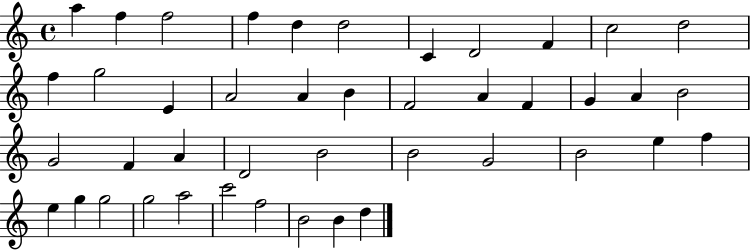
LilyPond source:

{
  \clef treble
  \time 4/4
  \defaultTimeSignature
  \key c \major
  a''4 f''4 f''2 | f''4 d''4 d''2 | c'4 d'2 f'4 | c''2 d''2 | \break f''4 g''2 e'4 | a'2 a'4 b'4 | f'2 a'4 f'4 | g'4 a'4 b'2 | \break g'2 f'4 a'4 | d'2 b'2 | b'2 g'2 | b'2 e''4 f''4 | \break e''4 g''4 g''2 | g''2 a''2 | c'''2 f''2 | b'2 b'4 d''4 | \break \bar "|."
}